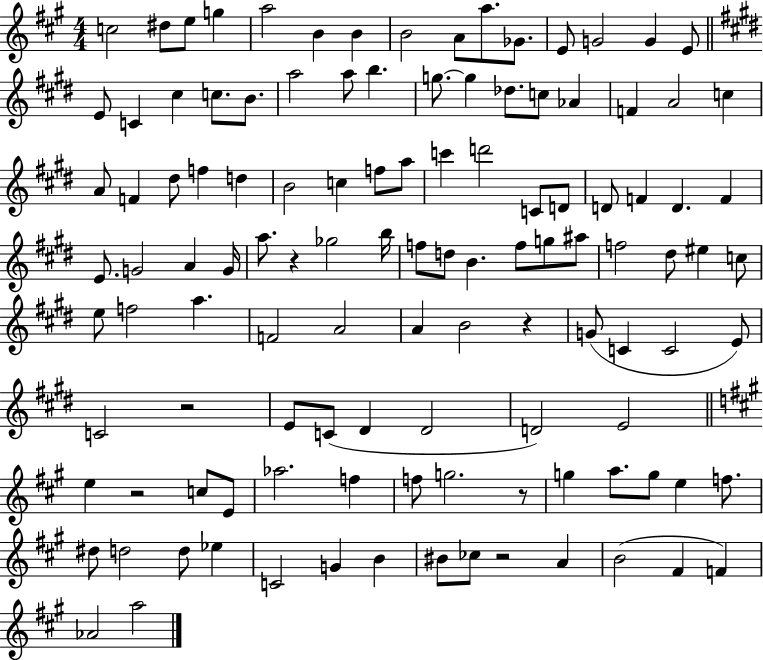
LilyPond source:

{
  \clef treble
  \numericTimeSignature
  \time 4/4
  \key a \major
  c''2 dis''8 e''8 g''4 | a''2 b'4 b'4 | b'2 a'8 a''8. ges'8. | e'8 g'2 g'4 e'8 | \break \bar "||" \break \key e \major e'8 c'4 cis''4 c''8. b'8. | a''2 a''8 b''4. | g''8.~ g''4 des''8. c''8 aes'4 | f'4 a'2 c''4 | \break a'8 f'4 dis''8 f''4 d''4 | b'2 c''4 f''8 a''8 | c'''4 d'''2 c'8 d'8 | d'8 f'4 d'4. f'4 | \break e'8. g'2 a'4 g'16 | a''8. r4 ges''2 b''16 | f''8 d''8 b'4. f''8 g''8 ais''8 | f''2 dis''8 eis''4 c''8 | \break e''8 f''2 a''4. | f'2 a'2 | a'4 b'2 r4 | g'8( c'4 c'2 e'8) | \break c'2 r2 | e'8 c'8( dis'4 dis'2 | d'2) e'2 | \bar "||" \break \key a \major e''4 r2 c''8 e'8 | aes''2. f''4 | f''8 g''2. r8 | g''4 a''8. g''8 e''4 f''8. | \break dis''8 d''2 d''8 ees''4 | c'2 g'4 b'4 | bis'8 ces''8 r2 a'4 | b'2( fis'4 f'4) | \break aes'2 a''2 | \bar "|."
}